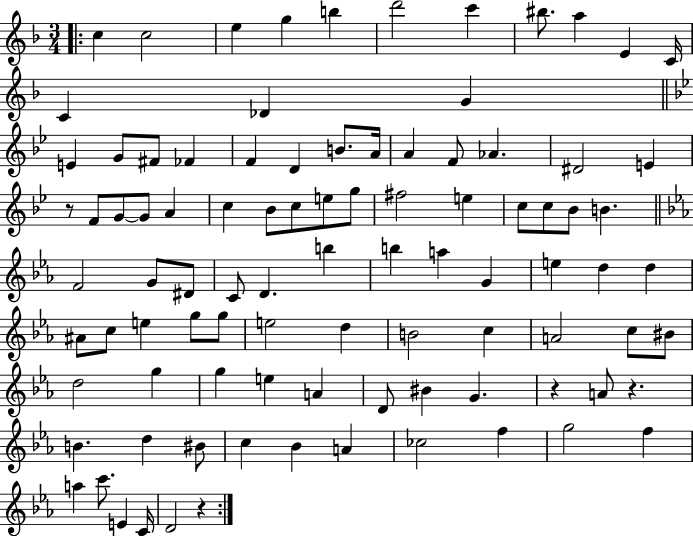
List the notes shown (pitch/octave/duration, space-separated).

C5/q C5/h E5/q G5/q B5/q D6/h C6/q B#5/e. A5/q E4/q C4/s C4/q Db4/q G4/q E4/q G4/e F#4/e Fb4/q F4/q D4/q B4/e. A4/s A4/q F4/e Ab4/q. D#4/h E4/q R/e F4/e G4/e G4/e A4/q C5/q Bb4/e C5/e E5/e G5/e F#5/h E5/q C5/e C5/e Bb4/e B4/q. F4/h G4/e D#4/e C4/e D4/q. B5/q B5/q A5/q G4/q E5/q D5/q D5/q A#4/e C5/e E5/q G5/e G5/e E5/h D5/q B4/h C5/q A4/h C5/e B#4/e D5/h G5/q G5/q E5/q A4/q D4/e B#4/q G4/q. R/q A4/e R/q. B4/q. D5/q B#4/e C5/q Bb4/q A4/q Cb5/h F5/q G5/h F5/q A5/q C6/e. E4/q C4/s D4/h R/q